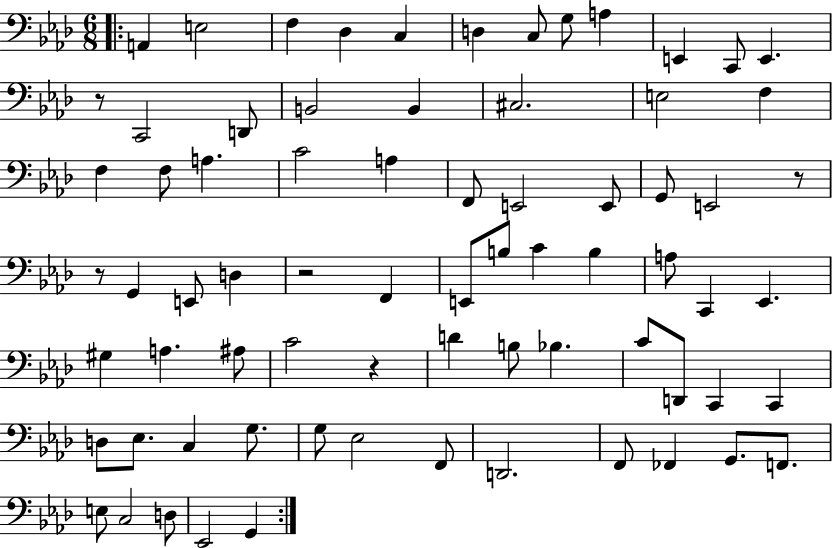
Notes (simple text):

A2/q E3/h F3/q Db3/q C3/q D3/q C3/e G3/e A3/q E2/q C2/e E2/q. R/e C2/h D2/e B2/h B2/q C#3/h. E3/h F3/q F3/q F3/e A3/q. C4/h A3/q F2/e E2/h E2/e G2/e E2/h R/e R/e G2/q E2/e D3/q R/h F2/q E2/e B3/e C4/q B3/q A3/e C2/q Eb2/q. G#3/q A3/q. A#3/e C4/h R/q D4/q B3/e Bb3/q. C4/e D2/e C2/q C2/q D3/e Eb3/e. C3/q G3/e. G3/e Eb3/h F2/e D2/h. F2/e Fb2/q G2/e. F2/e. E3/e C3/h D3/e Eb2/h G2/q